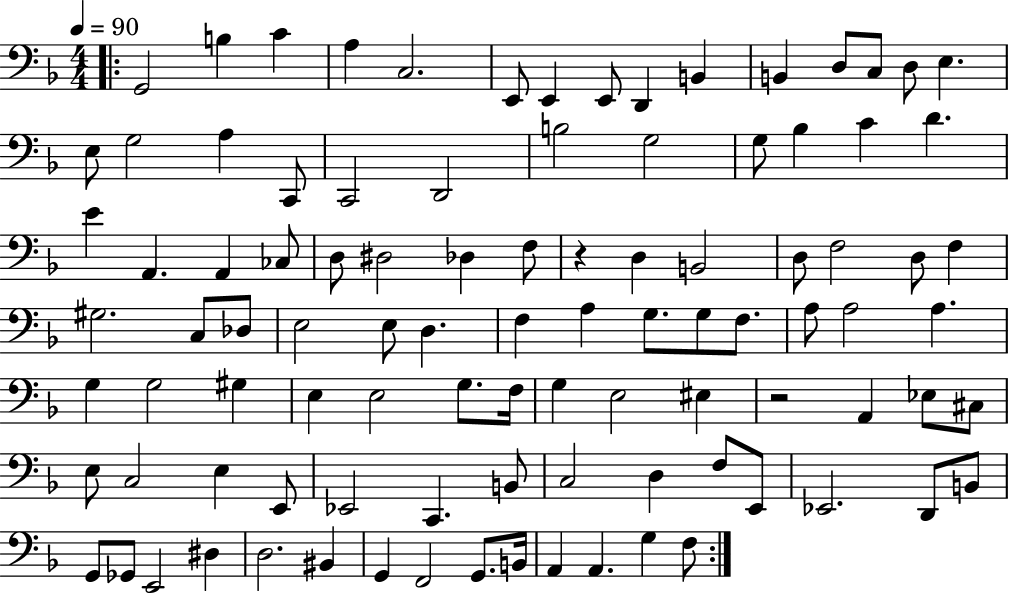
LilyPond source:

{
  \clef bass
  \numericTimeSignature
  \time 4/4
  \key f \major
  \tempo 4 = 90
  \repeat volta 2 { \bar ".|:" g,2 b4 c'4 | a4 c2. | e,8 e,4 e,8 d,4 b,4 | b,4 d8 c8 d8 e4. | \break e8 g2 a4 c,8 | c,2 d,2 | b2 g2 | g8 bes4 c'4 d'4. | \break e'4 a,4. a,4 ces8 | d8 dis2 des4 f8 | r4 d4 b,2 | d8 f2 d8 f4 | \break gis2. c8 des8 | e2 e8 d4. | f4 a4 g8. g8 f8. | a8 a2 a4. | \break g4 g2 gis4 | e4 e2 g8. f16 | g4 e2 eis4 | r2 a,4 ees8 cis8 | \break e8 c2 e4 e,8 | ees,2 c,4. b,8 | c2 d4 f8 e,8 | ees,2. d,8 b,8 | \break g,8 ges,8 e,2 dis4 | d2. bis,4 | g,4 f,2 g,8. b,16 | a,4 a,4. g4 f8 | \break }
}